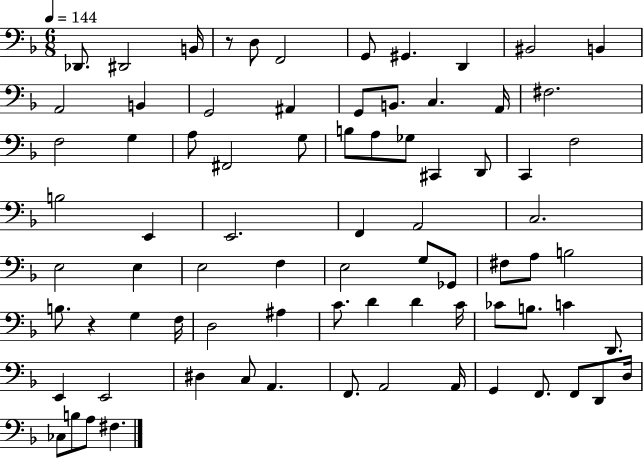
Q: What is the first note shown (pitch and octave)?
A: Db2